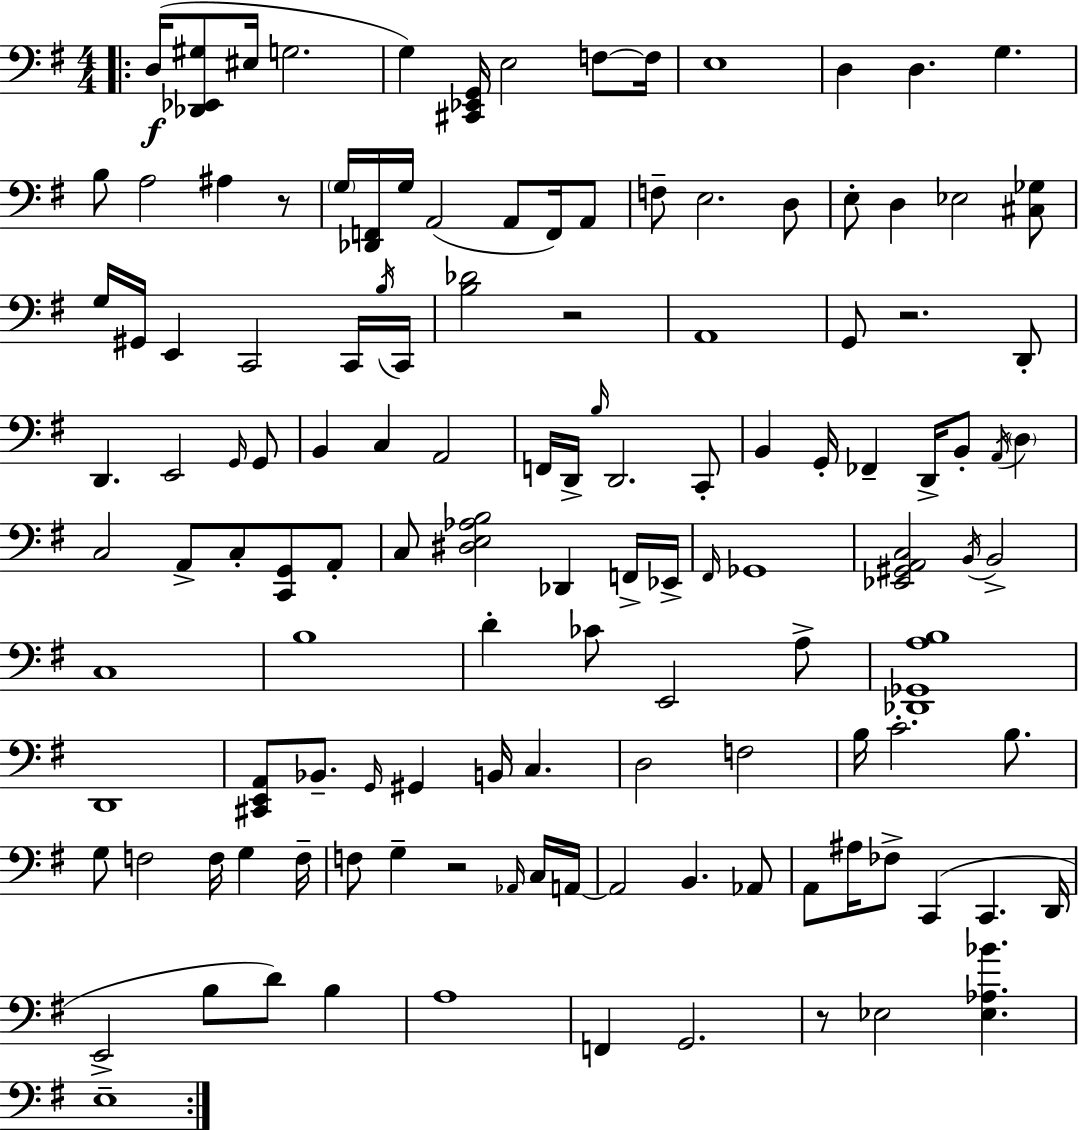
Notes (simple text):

D3/s [Db2,Eb2,G#3]/e E#3/s G3/h. G3/q [C#2,Eb2,G2]/s E3/h F3/e F3/s E3/w D3/q D3/q. G3/q. B3/e A3/h A#3/q R/e G3/s [Db2,F2]/s G3/s A2/h A2/e F2/s A2/e F3/e E3/h. D3/e E3/e D3/q Eb3/h [C#3,Gb3]/e G3/s G#2/s E2/q C2/h C2/s {B3/s} C2/s [B3,Db4]/h R/h A2/w G2/e R/h. D2/e D2/q. E2/h {G2/s} G2/e B2/q C3/q A2/h F2/s D2/s {B3/s} D2/h. C2/e B2/q G2/s Fb2/q D2/s B2/e {A2/s} D3/q C3/h A2/e C3/e [C2,G2]/e A2/e C3/e [D#3,E3,Ab3,B3]/h Db2/q F2/s Eb2/s {F#2/s} Gb2/w [Eb2,G#2,A2,C3]/h {B2/s} B2/h C3/w B3/w D4/q Cb4/e E2/h A3/e [Db2,Gb2,A3,B3]/w D2/w [C#2,E2,A2]/e Bb2/e. {G2/s} G#2/q B2/s C3/q. D3/h F3/h B3/s C4/h. B3/e. G3/e F3/h F3/s G3/q F3/s F3/e G3/q R/h {Ab2/s} C3/s A2/s A2/h B2/q. Ab2/e A2/e A#3/s Fb3/e C2/q C2/q. D2/s E2/h B3/e D4/e B3/q A3/w F2/q G2/h. R/e Eb3/h [Eb3,Ab3,Bb4]/q. E3/w